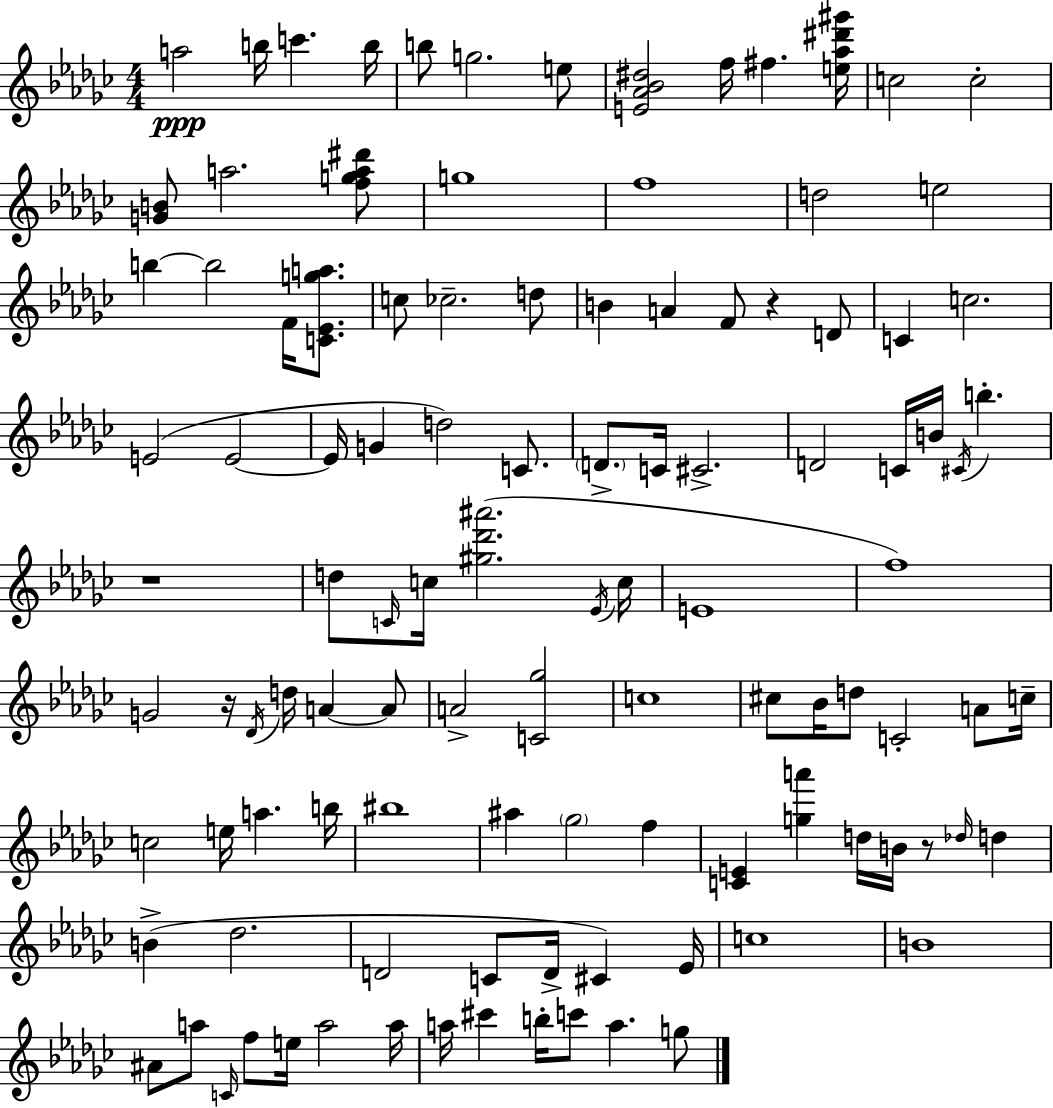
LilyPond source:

{
  \clef treble
  \numericTimeSignature
  \time 4/4
  \key ees \minor
  a''2\ppp b''16 c'''4. b''16 | b''8 g''2. e''8 | <e' aes' bes' dis''>2 f''16 fis''4. <e'' aes'' dis''' gis'''>16 | c''2 c''2-. | \break <g' b'>8 a''2. <f'' g'' a'' dis'''>8 | g''1 | f''1 | d''2 e''2 | \break b''4~ b''2 f'16 <c' ees' g'' a''>8. | c''8 ces''2.-- d''8 | b'4 a'4 f'8 r4 d'8 | c'4 c''2. | \break e'2( e'2~ | e'16 g'4 d''2) c'8. | \parenthesize d'8.-> c'16 cis'2.-> | d'2 c'16 b'16 \acciaccatura { cis'16 } b''4.-. | \break r1 | d''8 \grace { c'16 } c''16 <gis'' des''' ais'''>2.( \acciaccatura { ees'16 } c''16 | e'1 | f''1) | \break g'2 r16 \acciaccatura { des'16 } d''16 a'4~ a'8 | a'2-> <c' ges''>2 | c''1 | cis''8 bes'16 d''8 c'2-. a'8 c''16-- | \break c''2 e''16 a''4. b''16 | bis''1 | ais''4 \parenthesize ges''2 f''4 | <c' e'>4 <g'' a'''>4 d''16 b'16 r8 \grace { des''16 } d''4 | \break b'4->( des''2. | d'2 c'8 d'16-> cis'4) ees'16 | c''1 | b'1 | \break ais'8 a''8 \grace { c'16 } f''8 e''16 a''2 a''16 | a''16 cis'''4 b''16-. c'''8 a''4. g''8 | \bar "|."
}